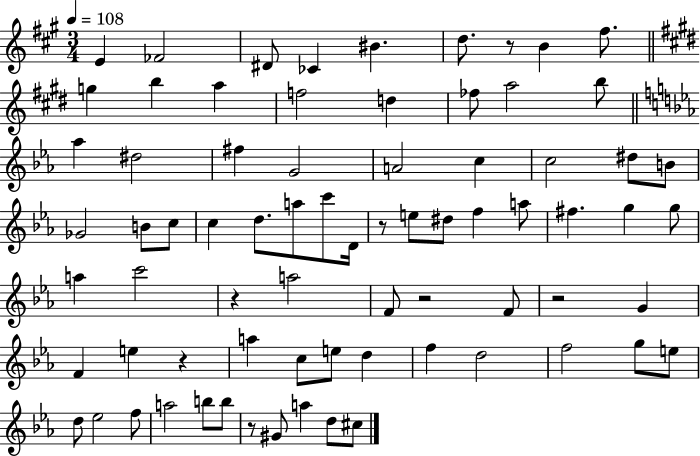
{
  \clef treble
  \numericTimeSignature
  \time 3/4
  \key a \major
  \tempo 4 = 108
  e'4 fes'2 | dis'8 ces'4 bis'4. | d''8. r8 b'4 fis''8. | \bar "||" \break \key e \major g''4 b''4 a''4 | f''2 d''4 | fes''8 a''2 b''8 | \bar "||" \break \key c \minor aes''4 dis''2 | fis''4 g'2 | a'2 c''4 | c''2 dis''8 b'8 | \break ges'2 b'8 c''8 | c''4 d''8. a''8 c'''8 d'16 | r8 e''8 dis''8 f''4 a''8 | fis''4. g''4 g''8 | \break a''4 c'''2 | r4 a''2 | f'8 r2 f'8 | r2 g'4 | \break f'4 e''4 r4 | a''4 c''8 e''8 d''4 | f''4 d''2 | f''2 g''8 e''8 | \break d''8 ees''2 f''8 | a''2 b''8 b''8 | r8 gis'8 a''4 d''8 cis''8 | \bar "|."
}